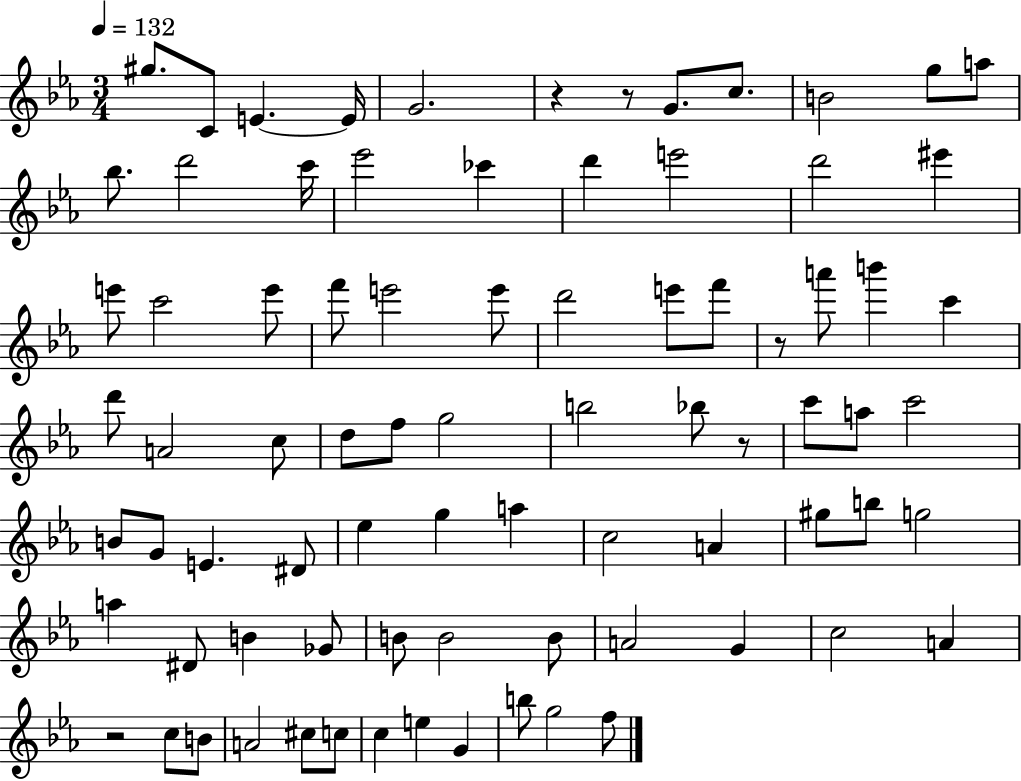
X:1
T:
M:3/4
L:1/8
Q:1/4=132
K:Eb
^g3/2 C =E3- =E/2 | G6 | z2 z G3/2 c3/2 | =B4 g =a |
b3/2 d'4 c'/2 | e'4 _c'2 | d'2 =e'4 | d'4 ^e'2 |
=e' c'4 =e' | f' =e'4 =e' | d'4 =e' f' | z =a' =b'2 c'2 |
d' =A4 c | d f g4 | =b4 _b z | c' =a c'4 |
=B G =E3 ^D | e2 g2 =a2 | c4 =A2 | ^g =b =g4 |
=a2 ^D =B2 _G | =B =B4 =B | =A4 G2 | c4 =A2 |
z4 c =B | =A4 ^c =c | c2 =e2 G2 | =b g4 f |]